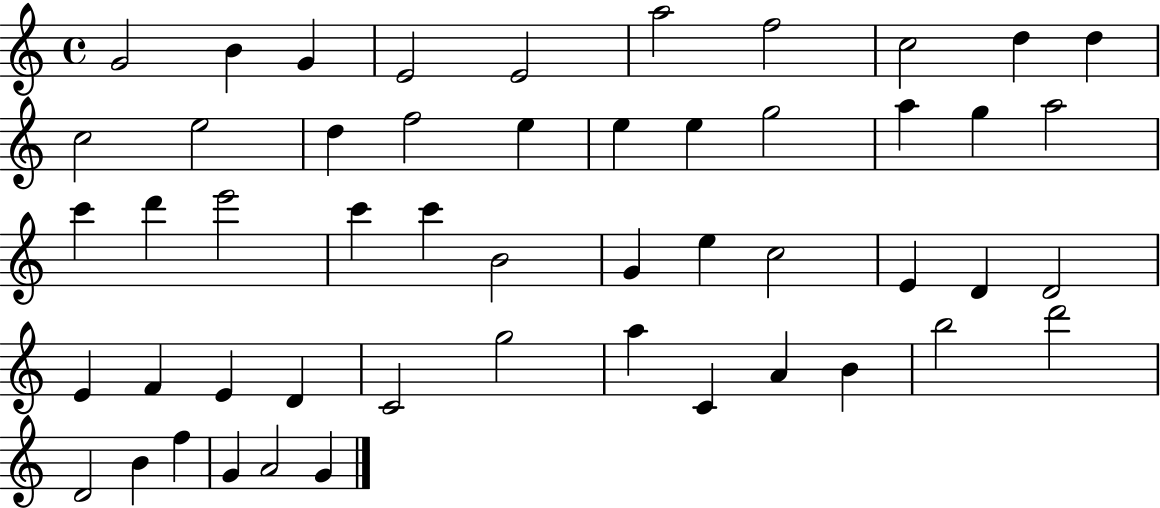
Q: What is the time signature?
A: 4/4